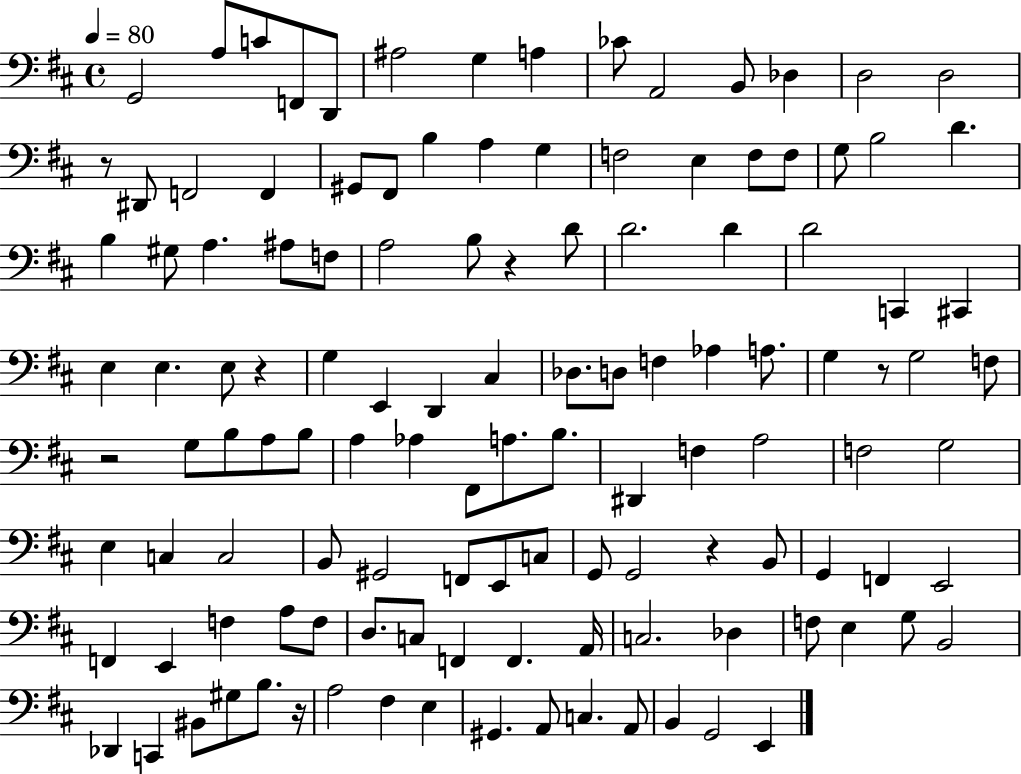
G2/h A3/e C4/e F2/e D2/e A#3/h G3/q A3/q Cb4/e A2/h B2/e Db3/q D3/h D3/h R/e D#2/e F2/h F2/q G#2/e F#2/e B3/q A3/q G3/q F3/h E3/q F3/e F3/e G3/e B3/h D4/q. B3/q G#3/e A3/q. A#3/e F3/e A3/h B3/e R/q D4/e D4/h. D4/q D4/h C2/q C#2/q E3/q E3/q. E3/e R/q G3/q E2/q D2/q C#3/q Db3/e. D3/e F3/q Ab3/q A3/e. G3/q R/e G3/h F3/e R/h G3/e B3/e A3/e B3/e A3/q Ab3/q F#2/e A3/e. B3/e. D#2/q F3/q A3/h F3/h G3/h E3/q C3/q C3/h B2/e G#2/h F2/e E2/e C3/e G2/e G2/h R/q B2/e G2/q F2/q E2/h F2/q E2/q F3/q A3/e F3/e D3/e. C3/e F2/q F2/q. A2/s C3/h. Db3/q F3/e E3/q G3/e B2/h Db2/q C2/q B#2/e G#3/e B3/e. R/s A3/h F#3/q E3/q G#2/q. A2/e C3/q. A2/e B2/q G2/h E2/q